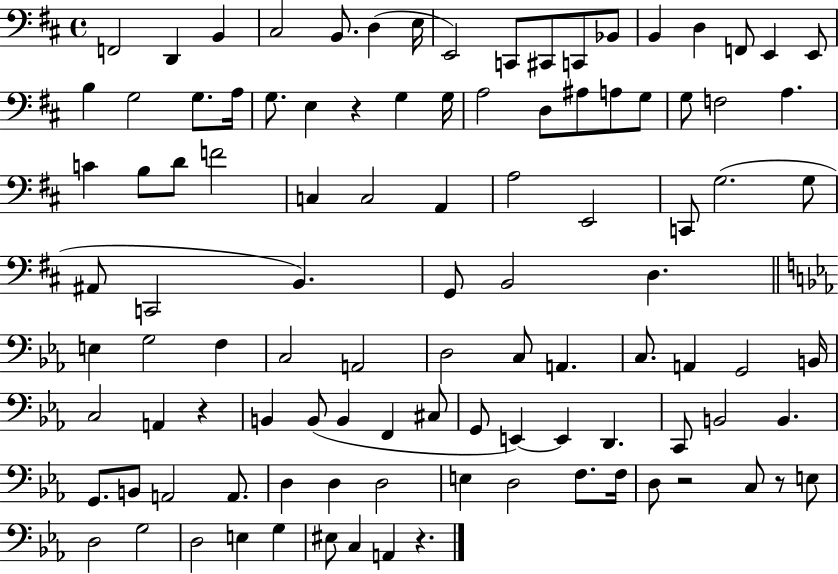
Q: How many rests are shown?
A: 5